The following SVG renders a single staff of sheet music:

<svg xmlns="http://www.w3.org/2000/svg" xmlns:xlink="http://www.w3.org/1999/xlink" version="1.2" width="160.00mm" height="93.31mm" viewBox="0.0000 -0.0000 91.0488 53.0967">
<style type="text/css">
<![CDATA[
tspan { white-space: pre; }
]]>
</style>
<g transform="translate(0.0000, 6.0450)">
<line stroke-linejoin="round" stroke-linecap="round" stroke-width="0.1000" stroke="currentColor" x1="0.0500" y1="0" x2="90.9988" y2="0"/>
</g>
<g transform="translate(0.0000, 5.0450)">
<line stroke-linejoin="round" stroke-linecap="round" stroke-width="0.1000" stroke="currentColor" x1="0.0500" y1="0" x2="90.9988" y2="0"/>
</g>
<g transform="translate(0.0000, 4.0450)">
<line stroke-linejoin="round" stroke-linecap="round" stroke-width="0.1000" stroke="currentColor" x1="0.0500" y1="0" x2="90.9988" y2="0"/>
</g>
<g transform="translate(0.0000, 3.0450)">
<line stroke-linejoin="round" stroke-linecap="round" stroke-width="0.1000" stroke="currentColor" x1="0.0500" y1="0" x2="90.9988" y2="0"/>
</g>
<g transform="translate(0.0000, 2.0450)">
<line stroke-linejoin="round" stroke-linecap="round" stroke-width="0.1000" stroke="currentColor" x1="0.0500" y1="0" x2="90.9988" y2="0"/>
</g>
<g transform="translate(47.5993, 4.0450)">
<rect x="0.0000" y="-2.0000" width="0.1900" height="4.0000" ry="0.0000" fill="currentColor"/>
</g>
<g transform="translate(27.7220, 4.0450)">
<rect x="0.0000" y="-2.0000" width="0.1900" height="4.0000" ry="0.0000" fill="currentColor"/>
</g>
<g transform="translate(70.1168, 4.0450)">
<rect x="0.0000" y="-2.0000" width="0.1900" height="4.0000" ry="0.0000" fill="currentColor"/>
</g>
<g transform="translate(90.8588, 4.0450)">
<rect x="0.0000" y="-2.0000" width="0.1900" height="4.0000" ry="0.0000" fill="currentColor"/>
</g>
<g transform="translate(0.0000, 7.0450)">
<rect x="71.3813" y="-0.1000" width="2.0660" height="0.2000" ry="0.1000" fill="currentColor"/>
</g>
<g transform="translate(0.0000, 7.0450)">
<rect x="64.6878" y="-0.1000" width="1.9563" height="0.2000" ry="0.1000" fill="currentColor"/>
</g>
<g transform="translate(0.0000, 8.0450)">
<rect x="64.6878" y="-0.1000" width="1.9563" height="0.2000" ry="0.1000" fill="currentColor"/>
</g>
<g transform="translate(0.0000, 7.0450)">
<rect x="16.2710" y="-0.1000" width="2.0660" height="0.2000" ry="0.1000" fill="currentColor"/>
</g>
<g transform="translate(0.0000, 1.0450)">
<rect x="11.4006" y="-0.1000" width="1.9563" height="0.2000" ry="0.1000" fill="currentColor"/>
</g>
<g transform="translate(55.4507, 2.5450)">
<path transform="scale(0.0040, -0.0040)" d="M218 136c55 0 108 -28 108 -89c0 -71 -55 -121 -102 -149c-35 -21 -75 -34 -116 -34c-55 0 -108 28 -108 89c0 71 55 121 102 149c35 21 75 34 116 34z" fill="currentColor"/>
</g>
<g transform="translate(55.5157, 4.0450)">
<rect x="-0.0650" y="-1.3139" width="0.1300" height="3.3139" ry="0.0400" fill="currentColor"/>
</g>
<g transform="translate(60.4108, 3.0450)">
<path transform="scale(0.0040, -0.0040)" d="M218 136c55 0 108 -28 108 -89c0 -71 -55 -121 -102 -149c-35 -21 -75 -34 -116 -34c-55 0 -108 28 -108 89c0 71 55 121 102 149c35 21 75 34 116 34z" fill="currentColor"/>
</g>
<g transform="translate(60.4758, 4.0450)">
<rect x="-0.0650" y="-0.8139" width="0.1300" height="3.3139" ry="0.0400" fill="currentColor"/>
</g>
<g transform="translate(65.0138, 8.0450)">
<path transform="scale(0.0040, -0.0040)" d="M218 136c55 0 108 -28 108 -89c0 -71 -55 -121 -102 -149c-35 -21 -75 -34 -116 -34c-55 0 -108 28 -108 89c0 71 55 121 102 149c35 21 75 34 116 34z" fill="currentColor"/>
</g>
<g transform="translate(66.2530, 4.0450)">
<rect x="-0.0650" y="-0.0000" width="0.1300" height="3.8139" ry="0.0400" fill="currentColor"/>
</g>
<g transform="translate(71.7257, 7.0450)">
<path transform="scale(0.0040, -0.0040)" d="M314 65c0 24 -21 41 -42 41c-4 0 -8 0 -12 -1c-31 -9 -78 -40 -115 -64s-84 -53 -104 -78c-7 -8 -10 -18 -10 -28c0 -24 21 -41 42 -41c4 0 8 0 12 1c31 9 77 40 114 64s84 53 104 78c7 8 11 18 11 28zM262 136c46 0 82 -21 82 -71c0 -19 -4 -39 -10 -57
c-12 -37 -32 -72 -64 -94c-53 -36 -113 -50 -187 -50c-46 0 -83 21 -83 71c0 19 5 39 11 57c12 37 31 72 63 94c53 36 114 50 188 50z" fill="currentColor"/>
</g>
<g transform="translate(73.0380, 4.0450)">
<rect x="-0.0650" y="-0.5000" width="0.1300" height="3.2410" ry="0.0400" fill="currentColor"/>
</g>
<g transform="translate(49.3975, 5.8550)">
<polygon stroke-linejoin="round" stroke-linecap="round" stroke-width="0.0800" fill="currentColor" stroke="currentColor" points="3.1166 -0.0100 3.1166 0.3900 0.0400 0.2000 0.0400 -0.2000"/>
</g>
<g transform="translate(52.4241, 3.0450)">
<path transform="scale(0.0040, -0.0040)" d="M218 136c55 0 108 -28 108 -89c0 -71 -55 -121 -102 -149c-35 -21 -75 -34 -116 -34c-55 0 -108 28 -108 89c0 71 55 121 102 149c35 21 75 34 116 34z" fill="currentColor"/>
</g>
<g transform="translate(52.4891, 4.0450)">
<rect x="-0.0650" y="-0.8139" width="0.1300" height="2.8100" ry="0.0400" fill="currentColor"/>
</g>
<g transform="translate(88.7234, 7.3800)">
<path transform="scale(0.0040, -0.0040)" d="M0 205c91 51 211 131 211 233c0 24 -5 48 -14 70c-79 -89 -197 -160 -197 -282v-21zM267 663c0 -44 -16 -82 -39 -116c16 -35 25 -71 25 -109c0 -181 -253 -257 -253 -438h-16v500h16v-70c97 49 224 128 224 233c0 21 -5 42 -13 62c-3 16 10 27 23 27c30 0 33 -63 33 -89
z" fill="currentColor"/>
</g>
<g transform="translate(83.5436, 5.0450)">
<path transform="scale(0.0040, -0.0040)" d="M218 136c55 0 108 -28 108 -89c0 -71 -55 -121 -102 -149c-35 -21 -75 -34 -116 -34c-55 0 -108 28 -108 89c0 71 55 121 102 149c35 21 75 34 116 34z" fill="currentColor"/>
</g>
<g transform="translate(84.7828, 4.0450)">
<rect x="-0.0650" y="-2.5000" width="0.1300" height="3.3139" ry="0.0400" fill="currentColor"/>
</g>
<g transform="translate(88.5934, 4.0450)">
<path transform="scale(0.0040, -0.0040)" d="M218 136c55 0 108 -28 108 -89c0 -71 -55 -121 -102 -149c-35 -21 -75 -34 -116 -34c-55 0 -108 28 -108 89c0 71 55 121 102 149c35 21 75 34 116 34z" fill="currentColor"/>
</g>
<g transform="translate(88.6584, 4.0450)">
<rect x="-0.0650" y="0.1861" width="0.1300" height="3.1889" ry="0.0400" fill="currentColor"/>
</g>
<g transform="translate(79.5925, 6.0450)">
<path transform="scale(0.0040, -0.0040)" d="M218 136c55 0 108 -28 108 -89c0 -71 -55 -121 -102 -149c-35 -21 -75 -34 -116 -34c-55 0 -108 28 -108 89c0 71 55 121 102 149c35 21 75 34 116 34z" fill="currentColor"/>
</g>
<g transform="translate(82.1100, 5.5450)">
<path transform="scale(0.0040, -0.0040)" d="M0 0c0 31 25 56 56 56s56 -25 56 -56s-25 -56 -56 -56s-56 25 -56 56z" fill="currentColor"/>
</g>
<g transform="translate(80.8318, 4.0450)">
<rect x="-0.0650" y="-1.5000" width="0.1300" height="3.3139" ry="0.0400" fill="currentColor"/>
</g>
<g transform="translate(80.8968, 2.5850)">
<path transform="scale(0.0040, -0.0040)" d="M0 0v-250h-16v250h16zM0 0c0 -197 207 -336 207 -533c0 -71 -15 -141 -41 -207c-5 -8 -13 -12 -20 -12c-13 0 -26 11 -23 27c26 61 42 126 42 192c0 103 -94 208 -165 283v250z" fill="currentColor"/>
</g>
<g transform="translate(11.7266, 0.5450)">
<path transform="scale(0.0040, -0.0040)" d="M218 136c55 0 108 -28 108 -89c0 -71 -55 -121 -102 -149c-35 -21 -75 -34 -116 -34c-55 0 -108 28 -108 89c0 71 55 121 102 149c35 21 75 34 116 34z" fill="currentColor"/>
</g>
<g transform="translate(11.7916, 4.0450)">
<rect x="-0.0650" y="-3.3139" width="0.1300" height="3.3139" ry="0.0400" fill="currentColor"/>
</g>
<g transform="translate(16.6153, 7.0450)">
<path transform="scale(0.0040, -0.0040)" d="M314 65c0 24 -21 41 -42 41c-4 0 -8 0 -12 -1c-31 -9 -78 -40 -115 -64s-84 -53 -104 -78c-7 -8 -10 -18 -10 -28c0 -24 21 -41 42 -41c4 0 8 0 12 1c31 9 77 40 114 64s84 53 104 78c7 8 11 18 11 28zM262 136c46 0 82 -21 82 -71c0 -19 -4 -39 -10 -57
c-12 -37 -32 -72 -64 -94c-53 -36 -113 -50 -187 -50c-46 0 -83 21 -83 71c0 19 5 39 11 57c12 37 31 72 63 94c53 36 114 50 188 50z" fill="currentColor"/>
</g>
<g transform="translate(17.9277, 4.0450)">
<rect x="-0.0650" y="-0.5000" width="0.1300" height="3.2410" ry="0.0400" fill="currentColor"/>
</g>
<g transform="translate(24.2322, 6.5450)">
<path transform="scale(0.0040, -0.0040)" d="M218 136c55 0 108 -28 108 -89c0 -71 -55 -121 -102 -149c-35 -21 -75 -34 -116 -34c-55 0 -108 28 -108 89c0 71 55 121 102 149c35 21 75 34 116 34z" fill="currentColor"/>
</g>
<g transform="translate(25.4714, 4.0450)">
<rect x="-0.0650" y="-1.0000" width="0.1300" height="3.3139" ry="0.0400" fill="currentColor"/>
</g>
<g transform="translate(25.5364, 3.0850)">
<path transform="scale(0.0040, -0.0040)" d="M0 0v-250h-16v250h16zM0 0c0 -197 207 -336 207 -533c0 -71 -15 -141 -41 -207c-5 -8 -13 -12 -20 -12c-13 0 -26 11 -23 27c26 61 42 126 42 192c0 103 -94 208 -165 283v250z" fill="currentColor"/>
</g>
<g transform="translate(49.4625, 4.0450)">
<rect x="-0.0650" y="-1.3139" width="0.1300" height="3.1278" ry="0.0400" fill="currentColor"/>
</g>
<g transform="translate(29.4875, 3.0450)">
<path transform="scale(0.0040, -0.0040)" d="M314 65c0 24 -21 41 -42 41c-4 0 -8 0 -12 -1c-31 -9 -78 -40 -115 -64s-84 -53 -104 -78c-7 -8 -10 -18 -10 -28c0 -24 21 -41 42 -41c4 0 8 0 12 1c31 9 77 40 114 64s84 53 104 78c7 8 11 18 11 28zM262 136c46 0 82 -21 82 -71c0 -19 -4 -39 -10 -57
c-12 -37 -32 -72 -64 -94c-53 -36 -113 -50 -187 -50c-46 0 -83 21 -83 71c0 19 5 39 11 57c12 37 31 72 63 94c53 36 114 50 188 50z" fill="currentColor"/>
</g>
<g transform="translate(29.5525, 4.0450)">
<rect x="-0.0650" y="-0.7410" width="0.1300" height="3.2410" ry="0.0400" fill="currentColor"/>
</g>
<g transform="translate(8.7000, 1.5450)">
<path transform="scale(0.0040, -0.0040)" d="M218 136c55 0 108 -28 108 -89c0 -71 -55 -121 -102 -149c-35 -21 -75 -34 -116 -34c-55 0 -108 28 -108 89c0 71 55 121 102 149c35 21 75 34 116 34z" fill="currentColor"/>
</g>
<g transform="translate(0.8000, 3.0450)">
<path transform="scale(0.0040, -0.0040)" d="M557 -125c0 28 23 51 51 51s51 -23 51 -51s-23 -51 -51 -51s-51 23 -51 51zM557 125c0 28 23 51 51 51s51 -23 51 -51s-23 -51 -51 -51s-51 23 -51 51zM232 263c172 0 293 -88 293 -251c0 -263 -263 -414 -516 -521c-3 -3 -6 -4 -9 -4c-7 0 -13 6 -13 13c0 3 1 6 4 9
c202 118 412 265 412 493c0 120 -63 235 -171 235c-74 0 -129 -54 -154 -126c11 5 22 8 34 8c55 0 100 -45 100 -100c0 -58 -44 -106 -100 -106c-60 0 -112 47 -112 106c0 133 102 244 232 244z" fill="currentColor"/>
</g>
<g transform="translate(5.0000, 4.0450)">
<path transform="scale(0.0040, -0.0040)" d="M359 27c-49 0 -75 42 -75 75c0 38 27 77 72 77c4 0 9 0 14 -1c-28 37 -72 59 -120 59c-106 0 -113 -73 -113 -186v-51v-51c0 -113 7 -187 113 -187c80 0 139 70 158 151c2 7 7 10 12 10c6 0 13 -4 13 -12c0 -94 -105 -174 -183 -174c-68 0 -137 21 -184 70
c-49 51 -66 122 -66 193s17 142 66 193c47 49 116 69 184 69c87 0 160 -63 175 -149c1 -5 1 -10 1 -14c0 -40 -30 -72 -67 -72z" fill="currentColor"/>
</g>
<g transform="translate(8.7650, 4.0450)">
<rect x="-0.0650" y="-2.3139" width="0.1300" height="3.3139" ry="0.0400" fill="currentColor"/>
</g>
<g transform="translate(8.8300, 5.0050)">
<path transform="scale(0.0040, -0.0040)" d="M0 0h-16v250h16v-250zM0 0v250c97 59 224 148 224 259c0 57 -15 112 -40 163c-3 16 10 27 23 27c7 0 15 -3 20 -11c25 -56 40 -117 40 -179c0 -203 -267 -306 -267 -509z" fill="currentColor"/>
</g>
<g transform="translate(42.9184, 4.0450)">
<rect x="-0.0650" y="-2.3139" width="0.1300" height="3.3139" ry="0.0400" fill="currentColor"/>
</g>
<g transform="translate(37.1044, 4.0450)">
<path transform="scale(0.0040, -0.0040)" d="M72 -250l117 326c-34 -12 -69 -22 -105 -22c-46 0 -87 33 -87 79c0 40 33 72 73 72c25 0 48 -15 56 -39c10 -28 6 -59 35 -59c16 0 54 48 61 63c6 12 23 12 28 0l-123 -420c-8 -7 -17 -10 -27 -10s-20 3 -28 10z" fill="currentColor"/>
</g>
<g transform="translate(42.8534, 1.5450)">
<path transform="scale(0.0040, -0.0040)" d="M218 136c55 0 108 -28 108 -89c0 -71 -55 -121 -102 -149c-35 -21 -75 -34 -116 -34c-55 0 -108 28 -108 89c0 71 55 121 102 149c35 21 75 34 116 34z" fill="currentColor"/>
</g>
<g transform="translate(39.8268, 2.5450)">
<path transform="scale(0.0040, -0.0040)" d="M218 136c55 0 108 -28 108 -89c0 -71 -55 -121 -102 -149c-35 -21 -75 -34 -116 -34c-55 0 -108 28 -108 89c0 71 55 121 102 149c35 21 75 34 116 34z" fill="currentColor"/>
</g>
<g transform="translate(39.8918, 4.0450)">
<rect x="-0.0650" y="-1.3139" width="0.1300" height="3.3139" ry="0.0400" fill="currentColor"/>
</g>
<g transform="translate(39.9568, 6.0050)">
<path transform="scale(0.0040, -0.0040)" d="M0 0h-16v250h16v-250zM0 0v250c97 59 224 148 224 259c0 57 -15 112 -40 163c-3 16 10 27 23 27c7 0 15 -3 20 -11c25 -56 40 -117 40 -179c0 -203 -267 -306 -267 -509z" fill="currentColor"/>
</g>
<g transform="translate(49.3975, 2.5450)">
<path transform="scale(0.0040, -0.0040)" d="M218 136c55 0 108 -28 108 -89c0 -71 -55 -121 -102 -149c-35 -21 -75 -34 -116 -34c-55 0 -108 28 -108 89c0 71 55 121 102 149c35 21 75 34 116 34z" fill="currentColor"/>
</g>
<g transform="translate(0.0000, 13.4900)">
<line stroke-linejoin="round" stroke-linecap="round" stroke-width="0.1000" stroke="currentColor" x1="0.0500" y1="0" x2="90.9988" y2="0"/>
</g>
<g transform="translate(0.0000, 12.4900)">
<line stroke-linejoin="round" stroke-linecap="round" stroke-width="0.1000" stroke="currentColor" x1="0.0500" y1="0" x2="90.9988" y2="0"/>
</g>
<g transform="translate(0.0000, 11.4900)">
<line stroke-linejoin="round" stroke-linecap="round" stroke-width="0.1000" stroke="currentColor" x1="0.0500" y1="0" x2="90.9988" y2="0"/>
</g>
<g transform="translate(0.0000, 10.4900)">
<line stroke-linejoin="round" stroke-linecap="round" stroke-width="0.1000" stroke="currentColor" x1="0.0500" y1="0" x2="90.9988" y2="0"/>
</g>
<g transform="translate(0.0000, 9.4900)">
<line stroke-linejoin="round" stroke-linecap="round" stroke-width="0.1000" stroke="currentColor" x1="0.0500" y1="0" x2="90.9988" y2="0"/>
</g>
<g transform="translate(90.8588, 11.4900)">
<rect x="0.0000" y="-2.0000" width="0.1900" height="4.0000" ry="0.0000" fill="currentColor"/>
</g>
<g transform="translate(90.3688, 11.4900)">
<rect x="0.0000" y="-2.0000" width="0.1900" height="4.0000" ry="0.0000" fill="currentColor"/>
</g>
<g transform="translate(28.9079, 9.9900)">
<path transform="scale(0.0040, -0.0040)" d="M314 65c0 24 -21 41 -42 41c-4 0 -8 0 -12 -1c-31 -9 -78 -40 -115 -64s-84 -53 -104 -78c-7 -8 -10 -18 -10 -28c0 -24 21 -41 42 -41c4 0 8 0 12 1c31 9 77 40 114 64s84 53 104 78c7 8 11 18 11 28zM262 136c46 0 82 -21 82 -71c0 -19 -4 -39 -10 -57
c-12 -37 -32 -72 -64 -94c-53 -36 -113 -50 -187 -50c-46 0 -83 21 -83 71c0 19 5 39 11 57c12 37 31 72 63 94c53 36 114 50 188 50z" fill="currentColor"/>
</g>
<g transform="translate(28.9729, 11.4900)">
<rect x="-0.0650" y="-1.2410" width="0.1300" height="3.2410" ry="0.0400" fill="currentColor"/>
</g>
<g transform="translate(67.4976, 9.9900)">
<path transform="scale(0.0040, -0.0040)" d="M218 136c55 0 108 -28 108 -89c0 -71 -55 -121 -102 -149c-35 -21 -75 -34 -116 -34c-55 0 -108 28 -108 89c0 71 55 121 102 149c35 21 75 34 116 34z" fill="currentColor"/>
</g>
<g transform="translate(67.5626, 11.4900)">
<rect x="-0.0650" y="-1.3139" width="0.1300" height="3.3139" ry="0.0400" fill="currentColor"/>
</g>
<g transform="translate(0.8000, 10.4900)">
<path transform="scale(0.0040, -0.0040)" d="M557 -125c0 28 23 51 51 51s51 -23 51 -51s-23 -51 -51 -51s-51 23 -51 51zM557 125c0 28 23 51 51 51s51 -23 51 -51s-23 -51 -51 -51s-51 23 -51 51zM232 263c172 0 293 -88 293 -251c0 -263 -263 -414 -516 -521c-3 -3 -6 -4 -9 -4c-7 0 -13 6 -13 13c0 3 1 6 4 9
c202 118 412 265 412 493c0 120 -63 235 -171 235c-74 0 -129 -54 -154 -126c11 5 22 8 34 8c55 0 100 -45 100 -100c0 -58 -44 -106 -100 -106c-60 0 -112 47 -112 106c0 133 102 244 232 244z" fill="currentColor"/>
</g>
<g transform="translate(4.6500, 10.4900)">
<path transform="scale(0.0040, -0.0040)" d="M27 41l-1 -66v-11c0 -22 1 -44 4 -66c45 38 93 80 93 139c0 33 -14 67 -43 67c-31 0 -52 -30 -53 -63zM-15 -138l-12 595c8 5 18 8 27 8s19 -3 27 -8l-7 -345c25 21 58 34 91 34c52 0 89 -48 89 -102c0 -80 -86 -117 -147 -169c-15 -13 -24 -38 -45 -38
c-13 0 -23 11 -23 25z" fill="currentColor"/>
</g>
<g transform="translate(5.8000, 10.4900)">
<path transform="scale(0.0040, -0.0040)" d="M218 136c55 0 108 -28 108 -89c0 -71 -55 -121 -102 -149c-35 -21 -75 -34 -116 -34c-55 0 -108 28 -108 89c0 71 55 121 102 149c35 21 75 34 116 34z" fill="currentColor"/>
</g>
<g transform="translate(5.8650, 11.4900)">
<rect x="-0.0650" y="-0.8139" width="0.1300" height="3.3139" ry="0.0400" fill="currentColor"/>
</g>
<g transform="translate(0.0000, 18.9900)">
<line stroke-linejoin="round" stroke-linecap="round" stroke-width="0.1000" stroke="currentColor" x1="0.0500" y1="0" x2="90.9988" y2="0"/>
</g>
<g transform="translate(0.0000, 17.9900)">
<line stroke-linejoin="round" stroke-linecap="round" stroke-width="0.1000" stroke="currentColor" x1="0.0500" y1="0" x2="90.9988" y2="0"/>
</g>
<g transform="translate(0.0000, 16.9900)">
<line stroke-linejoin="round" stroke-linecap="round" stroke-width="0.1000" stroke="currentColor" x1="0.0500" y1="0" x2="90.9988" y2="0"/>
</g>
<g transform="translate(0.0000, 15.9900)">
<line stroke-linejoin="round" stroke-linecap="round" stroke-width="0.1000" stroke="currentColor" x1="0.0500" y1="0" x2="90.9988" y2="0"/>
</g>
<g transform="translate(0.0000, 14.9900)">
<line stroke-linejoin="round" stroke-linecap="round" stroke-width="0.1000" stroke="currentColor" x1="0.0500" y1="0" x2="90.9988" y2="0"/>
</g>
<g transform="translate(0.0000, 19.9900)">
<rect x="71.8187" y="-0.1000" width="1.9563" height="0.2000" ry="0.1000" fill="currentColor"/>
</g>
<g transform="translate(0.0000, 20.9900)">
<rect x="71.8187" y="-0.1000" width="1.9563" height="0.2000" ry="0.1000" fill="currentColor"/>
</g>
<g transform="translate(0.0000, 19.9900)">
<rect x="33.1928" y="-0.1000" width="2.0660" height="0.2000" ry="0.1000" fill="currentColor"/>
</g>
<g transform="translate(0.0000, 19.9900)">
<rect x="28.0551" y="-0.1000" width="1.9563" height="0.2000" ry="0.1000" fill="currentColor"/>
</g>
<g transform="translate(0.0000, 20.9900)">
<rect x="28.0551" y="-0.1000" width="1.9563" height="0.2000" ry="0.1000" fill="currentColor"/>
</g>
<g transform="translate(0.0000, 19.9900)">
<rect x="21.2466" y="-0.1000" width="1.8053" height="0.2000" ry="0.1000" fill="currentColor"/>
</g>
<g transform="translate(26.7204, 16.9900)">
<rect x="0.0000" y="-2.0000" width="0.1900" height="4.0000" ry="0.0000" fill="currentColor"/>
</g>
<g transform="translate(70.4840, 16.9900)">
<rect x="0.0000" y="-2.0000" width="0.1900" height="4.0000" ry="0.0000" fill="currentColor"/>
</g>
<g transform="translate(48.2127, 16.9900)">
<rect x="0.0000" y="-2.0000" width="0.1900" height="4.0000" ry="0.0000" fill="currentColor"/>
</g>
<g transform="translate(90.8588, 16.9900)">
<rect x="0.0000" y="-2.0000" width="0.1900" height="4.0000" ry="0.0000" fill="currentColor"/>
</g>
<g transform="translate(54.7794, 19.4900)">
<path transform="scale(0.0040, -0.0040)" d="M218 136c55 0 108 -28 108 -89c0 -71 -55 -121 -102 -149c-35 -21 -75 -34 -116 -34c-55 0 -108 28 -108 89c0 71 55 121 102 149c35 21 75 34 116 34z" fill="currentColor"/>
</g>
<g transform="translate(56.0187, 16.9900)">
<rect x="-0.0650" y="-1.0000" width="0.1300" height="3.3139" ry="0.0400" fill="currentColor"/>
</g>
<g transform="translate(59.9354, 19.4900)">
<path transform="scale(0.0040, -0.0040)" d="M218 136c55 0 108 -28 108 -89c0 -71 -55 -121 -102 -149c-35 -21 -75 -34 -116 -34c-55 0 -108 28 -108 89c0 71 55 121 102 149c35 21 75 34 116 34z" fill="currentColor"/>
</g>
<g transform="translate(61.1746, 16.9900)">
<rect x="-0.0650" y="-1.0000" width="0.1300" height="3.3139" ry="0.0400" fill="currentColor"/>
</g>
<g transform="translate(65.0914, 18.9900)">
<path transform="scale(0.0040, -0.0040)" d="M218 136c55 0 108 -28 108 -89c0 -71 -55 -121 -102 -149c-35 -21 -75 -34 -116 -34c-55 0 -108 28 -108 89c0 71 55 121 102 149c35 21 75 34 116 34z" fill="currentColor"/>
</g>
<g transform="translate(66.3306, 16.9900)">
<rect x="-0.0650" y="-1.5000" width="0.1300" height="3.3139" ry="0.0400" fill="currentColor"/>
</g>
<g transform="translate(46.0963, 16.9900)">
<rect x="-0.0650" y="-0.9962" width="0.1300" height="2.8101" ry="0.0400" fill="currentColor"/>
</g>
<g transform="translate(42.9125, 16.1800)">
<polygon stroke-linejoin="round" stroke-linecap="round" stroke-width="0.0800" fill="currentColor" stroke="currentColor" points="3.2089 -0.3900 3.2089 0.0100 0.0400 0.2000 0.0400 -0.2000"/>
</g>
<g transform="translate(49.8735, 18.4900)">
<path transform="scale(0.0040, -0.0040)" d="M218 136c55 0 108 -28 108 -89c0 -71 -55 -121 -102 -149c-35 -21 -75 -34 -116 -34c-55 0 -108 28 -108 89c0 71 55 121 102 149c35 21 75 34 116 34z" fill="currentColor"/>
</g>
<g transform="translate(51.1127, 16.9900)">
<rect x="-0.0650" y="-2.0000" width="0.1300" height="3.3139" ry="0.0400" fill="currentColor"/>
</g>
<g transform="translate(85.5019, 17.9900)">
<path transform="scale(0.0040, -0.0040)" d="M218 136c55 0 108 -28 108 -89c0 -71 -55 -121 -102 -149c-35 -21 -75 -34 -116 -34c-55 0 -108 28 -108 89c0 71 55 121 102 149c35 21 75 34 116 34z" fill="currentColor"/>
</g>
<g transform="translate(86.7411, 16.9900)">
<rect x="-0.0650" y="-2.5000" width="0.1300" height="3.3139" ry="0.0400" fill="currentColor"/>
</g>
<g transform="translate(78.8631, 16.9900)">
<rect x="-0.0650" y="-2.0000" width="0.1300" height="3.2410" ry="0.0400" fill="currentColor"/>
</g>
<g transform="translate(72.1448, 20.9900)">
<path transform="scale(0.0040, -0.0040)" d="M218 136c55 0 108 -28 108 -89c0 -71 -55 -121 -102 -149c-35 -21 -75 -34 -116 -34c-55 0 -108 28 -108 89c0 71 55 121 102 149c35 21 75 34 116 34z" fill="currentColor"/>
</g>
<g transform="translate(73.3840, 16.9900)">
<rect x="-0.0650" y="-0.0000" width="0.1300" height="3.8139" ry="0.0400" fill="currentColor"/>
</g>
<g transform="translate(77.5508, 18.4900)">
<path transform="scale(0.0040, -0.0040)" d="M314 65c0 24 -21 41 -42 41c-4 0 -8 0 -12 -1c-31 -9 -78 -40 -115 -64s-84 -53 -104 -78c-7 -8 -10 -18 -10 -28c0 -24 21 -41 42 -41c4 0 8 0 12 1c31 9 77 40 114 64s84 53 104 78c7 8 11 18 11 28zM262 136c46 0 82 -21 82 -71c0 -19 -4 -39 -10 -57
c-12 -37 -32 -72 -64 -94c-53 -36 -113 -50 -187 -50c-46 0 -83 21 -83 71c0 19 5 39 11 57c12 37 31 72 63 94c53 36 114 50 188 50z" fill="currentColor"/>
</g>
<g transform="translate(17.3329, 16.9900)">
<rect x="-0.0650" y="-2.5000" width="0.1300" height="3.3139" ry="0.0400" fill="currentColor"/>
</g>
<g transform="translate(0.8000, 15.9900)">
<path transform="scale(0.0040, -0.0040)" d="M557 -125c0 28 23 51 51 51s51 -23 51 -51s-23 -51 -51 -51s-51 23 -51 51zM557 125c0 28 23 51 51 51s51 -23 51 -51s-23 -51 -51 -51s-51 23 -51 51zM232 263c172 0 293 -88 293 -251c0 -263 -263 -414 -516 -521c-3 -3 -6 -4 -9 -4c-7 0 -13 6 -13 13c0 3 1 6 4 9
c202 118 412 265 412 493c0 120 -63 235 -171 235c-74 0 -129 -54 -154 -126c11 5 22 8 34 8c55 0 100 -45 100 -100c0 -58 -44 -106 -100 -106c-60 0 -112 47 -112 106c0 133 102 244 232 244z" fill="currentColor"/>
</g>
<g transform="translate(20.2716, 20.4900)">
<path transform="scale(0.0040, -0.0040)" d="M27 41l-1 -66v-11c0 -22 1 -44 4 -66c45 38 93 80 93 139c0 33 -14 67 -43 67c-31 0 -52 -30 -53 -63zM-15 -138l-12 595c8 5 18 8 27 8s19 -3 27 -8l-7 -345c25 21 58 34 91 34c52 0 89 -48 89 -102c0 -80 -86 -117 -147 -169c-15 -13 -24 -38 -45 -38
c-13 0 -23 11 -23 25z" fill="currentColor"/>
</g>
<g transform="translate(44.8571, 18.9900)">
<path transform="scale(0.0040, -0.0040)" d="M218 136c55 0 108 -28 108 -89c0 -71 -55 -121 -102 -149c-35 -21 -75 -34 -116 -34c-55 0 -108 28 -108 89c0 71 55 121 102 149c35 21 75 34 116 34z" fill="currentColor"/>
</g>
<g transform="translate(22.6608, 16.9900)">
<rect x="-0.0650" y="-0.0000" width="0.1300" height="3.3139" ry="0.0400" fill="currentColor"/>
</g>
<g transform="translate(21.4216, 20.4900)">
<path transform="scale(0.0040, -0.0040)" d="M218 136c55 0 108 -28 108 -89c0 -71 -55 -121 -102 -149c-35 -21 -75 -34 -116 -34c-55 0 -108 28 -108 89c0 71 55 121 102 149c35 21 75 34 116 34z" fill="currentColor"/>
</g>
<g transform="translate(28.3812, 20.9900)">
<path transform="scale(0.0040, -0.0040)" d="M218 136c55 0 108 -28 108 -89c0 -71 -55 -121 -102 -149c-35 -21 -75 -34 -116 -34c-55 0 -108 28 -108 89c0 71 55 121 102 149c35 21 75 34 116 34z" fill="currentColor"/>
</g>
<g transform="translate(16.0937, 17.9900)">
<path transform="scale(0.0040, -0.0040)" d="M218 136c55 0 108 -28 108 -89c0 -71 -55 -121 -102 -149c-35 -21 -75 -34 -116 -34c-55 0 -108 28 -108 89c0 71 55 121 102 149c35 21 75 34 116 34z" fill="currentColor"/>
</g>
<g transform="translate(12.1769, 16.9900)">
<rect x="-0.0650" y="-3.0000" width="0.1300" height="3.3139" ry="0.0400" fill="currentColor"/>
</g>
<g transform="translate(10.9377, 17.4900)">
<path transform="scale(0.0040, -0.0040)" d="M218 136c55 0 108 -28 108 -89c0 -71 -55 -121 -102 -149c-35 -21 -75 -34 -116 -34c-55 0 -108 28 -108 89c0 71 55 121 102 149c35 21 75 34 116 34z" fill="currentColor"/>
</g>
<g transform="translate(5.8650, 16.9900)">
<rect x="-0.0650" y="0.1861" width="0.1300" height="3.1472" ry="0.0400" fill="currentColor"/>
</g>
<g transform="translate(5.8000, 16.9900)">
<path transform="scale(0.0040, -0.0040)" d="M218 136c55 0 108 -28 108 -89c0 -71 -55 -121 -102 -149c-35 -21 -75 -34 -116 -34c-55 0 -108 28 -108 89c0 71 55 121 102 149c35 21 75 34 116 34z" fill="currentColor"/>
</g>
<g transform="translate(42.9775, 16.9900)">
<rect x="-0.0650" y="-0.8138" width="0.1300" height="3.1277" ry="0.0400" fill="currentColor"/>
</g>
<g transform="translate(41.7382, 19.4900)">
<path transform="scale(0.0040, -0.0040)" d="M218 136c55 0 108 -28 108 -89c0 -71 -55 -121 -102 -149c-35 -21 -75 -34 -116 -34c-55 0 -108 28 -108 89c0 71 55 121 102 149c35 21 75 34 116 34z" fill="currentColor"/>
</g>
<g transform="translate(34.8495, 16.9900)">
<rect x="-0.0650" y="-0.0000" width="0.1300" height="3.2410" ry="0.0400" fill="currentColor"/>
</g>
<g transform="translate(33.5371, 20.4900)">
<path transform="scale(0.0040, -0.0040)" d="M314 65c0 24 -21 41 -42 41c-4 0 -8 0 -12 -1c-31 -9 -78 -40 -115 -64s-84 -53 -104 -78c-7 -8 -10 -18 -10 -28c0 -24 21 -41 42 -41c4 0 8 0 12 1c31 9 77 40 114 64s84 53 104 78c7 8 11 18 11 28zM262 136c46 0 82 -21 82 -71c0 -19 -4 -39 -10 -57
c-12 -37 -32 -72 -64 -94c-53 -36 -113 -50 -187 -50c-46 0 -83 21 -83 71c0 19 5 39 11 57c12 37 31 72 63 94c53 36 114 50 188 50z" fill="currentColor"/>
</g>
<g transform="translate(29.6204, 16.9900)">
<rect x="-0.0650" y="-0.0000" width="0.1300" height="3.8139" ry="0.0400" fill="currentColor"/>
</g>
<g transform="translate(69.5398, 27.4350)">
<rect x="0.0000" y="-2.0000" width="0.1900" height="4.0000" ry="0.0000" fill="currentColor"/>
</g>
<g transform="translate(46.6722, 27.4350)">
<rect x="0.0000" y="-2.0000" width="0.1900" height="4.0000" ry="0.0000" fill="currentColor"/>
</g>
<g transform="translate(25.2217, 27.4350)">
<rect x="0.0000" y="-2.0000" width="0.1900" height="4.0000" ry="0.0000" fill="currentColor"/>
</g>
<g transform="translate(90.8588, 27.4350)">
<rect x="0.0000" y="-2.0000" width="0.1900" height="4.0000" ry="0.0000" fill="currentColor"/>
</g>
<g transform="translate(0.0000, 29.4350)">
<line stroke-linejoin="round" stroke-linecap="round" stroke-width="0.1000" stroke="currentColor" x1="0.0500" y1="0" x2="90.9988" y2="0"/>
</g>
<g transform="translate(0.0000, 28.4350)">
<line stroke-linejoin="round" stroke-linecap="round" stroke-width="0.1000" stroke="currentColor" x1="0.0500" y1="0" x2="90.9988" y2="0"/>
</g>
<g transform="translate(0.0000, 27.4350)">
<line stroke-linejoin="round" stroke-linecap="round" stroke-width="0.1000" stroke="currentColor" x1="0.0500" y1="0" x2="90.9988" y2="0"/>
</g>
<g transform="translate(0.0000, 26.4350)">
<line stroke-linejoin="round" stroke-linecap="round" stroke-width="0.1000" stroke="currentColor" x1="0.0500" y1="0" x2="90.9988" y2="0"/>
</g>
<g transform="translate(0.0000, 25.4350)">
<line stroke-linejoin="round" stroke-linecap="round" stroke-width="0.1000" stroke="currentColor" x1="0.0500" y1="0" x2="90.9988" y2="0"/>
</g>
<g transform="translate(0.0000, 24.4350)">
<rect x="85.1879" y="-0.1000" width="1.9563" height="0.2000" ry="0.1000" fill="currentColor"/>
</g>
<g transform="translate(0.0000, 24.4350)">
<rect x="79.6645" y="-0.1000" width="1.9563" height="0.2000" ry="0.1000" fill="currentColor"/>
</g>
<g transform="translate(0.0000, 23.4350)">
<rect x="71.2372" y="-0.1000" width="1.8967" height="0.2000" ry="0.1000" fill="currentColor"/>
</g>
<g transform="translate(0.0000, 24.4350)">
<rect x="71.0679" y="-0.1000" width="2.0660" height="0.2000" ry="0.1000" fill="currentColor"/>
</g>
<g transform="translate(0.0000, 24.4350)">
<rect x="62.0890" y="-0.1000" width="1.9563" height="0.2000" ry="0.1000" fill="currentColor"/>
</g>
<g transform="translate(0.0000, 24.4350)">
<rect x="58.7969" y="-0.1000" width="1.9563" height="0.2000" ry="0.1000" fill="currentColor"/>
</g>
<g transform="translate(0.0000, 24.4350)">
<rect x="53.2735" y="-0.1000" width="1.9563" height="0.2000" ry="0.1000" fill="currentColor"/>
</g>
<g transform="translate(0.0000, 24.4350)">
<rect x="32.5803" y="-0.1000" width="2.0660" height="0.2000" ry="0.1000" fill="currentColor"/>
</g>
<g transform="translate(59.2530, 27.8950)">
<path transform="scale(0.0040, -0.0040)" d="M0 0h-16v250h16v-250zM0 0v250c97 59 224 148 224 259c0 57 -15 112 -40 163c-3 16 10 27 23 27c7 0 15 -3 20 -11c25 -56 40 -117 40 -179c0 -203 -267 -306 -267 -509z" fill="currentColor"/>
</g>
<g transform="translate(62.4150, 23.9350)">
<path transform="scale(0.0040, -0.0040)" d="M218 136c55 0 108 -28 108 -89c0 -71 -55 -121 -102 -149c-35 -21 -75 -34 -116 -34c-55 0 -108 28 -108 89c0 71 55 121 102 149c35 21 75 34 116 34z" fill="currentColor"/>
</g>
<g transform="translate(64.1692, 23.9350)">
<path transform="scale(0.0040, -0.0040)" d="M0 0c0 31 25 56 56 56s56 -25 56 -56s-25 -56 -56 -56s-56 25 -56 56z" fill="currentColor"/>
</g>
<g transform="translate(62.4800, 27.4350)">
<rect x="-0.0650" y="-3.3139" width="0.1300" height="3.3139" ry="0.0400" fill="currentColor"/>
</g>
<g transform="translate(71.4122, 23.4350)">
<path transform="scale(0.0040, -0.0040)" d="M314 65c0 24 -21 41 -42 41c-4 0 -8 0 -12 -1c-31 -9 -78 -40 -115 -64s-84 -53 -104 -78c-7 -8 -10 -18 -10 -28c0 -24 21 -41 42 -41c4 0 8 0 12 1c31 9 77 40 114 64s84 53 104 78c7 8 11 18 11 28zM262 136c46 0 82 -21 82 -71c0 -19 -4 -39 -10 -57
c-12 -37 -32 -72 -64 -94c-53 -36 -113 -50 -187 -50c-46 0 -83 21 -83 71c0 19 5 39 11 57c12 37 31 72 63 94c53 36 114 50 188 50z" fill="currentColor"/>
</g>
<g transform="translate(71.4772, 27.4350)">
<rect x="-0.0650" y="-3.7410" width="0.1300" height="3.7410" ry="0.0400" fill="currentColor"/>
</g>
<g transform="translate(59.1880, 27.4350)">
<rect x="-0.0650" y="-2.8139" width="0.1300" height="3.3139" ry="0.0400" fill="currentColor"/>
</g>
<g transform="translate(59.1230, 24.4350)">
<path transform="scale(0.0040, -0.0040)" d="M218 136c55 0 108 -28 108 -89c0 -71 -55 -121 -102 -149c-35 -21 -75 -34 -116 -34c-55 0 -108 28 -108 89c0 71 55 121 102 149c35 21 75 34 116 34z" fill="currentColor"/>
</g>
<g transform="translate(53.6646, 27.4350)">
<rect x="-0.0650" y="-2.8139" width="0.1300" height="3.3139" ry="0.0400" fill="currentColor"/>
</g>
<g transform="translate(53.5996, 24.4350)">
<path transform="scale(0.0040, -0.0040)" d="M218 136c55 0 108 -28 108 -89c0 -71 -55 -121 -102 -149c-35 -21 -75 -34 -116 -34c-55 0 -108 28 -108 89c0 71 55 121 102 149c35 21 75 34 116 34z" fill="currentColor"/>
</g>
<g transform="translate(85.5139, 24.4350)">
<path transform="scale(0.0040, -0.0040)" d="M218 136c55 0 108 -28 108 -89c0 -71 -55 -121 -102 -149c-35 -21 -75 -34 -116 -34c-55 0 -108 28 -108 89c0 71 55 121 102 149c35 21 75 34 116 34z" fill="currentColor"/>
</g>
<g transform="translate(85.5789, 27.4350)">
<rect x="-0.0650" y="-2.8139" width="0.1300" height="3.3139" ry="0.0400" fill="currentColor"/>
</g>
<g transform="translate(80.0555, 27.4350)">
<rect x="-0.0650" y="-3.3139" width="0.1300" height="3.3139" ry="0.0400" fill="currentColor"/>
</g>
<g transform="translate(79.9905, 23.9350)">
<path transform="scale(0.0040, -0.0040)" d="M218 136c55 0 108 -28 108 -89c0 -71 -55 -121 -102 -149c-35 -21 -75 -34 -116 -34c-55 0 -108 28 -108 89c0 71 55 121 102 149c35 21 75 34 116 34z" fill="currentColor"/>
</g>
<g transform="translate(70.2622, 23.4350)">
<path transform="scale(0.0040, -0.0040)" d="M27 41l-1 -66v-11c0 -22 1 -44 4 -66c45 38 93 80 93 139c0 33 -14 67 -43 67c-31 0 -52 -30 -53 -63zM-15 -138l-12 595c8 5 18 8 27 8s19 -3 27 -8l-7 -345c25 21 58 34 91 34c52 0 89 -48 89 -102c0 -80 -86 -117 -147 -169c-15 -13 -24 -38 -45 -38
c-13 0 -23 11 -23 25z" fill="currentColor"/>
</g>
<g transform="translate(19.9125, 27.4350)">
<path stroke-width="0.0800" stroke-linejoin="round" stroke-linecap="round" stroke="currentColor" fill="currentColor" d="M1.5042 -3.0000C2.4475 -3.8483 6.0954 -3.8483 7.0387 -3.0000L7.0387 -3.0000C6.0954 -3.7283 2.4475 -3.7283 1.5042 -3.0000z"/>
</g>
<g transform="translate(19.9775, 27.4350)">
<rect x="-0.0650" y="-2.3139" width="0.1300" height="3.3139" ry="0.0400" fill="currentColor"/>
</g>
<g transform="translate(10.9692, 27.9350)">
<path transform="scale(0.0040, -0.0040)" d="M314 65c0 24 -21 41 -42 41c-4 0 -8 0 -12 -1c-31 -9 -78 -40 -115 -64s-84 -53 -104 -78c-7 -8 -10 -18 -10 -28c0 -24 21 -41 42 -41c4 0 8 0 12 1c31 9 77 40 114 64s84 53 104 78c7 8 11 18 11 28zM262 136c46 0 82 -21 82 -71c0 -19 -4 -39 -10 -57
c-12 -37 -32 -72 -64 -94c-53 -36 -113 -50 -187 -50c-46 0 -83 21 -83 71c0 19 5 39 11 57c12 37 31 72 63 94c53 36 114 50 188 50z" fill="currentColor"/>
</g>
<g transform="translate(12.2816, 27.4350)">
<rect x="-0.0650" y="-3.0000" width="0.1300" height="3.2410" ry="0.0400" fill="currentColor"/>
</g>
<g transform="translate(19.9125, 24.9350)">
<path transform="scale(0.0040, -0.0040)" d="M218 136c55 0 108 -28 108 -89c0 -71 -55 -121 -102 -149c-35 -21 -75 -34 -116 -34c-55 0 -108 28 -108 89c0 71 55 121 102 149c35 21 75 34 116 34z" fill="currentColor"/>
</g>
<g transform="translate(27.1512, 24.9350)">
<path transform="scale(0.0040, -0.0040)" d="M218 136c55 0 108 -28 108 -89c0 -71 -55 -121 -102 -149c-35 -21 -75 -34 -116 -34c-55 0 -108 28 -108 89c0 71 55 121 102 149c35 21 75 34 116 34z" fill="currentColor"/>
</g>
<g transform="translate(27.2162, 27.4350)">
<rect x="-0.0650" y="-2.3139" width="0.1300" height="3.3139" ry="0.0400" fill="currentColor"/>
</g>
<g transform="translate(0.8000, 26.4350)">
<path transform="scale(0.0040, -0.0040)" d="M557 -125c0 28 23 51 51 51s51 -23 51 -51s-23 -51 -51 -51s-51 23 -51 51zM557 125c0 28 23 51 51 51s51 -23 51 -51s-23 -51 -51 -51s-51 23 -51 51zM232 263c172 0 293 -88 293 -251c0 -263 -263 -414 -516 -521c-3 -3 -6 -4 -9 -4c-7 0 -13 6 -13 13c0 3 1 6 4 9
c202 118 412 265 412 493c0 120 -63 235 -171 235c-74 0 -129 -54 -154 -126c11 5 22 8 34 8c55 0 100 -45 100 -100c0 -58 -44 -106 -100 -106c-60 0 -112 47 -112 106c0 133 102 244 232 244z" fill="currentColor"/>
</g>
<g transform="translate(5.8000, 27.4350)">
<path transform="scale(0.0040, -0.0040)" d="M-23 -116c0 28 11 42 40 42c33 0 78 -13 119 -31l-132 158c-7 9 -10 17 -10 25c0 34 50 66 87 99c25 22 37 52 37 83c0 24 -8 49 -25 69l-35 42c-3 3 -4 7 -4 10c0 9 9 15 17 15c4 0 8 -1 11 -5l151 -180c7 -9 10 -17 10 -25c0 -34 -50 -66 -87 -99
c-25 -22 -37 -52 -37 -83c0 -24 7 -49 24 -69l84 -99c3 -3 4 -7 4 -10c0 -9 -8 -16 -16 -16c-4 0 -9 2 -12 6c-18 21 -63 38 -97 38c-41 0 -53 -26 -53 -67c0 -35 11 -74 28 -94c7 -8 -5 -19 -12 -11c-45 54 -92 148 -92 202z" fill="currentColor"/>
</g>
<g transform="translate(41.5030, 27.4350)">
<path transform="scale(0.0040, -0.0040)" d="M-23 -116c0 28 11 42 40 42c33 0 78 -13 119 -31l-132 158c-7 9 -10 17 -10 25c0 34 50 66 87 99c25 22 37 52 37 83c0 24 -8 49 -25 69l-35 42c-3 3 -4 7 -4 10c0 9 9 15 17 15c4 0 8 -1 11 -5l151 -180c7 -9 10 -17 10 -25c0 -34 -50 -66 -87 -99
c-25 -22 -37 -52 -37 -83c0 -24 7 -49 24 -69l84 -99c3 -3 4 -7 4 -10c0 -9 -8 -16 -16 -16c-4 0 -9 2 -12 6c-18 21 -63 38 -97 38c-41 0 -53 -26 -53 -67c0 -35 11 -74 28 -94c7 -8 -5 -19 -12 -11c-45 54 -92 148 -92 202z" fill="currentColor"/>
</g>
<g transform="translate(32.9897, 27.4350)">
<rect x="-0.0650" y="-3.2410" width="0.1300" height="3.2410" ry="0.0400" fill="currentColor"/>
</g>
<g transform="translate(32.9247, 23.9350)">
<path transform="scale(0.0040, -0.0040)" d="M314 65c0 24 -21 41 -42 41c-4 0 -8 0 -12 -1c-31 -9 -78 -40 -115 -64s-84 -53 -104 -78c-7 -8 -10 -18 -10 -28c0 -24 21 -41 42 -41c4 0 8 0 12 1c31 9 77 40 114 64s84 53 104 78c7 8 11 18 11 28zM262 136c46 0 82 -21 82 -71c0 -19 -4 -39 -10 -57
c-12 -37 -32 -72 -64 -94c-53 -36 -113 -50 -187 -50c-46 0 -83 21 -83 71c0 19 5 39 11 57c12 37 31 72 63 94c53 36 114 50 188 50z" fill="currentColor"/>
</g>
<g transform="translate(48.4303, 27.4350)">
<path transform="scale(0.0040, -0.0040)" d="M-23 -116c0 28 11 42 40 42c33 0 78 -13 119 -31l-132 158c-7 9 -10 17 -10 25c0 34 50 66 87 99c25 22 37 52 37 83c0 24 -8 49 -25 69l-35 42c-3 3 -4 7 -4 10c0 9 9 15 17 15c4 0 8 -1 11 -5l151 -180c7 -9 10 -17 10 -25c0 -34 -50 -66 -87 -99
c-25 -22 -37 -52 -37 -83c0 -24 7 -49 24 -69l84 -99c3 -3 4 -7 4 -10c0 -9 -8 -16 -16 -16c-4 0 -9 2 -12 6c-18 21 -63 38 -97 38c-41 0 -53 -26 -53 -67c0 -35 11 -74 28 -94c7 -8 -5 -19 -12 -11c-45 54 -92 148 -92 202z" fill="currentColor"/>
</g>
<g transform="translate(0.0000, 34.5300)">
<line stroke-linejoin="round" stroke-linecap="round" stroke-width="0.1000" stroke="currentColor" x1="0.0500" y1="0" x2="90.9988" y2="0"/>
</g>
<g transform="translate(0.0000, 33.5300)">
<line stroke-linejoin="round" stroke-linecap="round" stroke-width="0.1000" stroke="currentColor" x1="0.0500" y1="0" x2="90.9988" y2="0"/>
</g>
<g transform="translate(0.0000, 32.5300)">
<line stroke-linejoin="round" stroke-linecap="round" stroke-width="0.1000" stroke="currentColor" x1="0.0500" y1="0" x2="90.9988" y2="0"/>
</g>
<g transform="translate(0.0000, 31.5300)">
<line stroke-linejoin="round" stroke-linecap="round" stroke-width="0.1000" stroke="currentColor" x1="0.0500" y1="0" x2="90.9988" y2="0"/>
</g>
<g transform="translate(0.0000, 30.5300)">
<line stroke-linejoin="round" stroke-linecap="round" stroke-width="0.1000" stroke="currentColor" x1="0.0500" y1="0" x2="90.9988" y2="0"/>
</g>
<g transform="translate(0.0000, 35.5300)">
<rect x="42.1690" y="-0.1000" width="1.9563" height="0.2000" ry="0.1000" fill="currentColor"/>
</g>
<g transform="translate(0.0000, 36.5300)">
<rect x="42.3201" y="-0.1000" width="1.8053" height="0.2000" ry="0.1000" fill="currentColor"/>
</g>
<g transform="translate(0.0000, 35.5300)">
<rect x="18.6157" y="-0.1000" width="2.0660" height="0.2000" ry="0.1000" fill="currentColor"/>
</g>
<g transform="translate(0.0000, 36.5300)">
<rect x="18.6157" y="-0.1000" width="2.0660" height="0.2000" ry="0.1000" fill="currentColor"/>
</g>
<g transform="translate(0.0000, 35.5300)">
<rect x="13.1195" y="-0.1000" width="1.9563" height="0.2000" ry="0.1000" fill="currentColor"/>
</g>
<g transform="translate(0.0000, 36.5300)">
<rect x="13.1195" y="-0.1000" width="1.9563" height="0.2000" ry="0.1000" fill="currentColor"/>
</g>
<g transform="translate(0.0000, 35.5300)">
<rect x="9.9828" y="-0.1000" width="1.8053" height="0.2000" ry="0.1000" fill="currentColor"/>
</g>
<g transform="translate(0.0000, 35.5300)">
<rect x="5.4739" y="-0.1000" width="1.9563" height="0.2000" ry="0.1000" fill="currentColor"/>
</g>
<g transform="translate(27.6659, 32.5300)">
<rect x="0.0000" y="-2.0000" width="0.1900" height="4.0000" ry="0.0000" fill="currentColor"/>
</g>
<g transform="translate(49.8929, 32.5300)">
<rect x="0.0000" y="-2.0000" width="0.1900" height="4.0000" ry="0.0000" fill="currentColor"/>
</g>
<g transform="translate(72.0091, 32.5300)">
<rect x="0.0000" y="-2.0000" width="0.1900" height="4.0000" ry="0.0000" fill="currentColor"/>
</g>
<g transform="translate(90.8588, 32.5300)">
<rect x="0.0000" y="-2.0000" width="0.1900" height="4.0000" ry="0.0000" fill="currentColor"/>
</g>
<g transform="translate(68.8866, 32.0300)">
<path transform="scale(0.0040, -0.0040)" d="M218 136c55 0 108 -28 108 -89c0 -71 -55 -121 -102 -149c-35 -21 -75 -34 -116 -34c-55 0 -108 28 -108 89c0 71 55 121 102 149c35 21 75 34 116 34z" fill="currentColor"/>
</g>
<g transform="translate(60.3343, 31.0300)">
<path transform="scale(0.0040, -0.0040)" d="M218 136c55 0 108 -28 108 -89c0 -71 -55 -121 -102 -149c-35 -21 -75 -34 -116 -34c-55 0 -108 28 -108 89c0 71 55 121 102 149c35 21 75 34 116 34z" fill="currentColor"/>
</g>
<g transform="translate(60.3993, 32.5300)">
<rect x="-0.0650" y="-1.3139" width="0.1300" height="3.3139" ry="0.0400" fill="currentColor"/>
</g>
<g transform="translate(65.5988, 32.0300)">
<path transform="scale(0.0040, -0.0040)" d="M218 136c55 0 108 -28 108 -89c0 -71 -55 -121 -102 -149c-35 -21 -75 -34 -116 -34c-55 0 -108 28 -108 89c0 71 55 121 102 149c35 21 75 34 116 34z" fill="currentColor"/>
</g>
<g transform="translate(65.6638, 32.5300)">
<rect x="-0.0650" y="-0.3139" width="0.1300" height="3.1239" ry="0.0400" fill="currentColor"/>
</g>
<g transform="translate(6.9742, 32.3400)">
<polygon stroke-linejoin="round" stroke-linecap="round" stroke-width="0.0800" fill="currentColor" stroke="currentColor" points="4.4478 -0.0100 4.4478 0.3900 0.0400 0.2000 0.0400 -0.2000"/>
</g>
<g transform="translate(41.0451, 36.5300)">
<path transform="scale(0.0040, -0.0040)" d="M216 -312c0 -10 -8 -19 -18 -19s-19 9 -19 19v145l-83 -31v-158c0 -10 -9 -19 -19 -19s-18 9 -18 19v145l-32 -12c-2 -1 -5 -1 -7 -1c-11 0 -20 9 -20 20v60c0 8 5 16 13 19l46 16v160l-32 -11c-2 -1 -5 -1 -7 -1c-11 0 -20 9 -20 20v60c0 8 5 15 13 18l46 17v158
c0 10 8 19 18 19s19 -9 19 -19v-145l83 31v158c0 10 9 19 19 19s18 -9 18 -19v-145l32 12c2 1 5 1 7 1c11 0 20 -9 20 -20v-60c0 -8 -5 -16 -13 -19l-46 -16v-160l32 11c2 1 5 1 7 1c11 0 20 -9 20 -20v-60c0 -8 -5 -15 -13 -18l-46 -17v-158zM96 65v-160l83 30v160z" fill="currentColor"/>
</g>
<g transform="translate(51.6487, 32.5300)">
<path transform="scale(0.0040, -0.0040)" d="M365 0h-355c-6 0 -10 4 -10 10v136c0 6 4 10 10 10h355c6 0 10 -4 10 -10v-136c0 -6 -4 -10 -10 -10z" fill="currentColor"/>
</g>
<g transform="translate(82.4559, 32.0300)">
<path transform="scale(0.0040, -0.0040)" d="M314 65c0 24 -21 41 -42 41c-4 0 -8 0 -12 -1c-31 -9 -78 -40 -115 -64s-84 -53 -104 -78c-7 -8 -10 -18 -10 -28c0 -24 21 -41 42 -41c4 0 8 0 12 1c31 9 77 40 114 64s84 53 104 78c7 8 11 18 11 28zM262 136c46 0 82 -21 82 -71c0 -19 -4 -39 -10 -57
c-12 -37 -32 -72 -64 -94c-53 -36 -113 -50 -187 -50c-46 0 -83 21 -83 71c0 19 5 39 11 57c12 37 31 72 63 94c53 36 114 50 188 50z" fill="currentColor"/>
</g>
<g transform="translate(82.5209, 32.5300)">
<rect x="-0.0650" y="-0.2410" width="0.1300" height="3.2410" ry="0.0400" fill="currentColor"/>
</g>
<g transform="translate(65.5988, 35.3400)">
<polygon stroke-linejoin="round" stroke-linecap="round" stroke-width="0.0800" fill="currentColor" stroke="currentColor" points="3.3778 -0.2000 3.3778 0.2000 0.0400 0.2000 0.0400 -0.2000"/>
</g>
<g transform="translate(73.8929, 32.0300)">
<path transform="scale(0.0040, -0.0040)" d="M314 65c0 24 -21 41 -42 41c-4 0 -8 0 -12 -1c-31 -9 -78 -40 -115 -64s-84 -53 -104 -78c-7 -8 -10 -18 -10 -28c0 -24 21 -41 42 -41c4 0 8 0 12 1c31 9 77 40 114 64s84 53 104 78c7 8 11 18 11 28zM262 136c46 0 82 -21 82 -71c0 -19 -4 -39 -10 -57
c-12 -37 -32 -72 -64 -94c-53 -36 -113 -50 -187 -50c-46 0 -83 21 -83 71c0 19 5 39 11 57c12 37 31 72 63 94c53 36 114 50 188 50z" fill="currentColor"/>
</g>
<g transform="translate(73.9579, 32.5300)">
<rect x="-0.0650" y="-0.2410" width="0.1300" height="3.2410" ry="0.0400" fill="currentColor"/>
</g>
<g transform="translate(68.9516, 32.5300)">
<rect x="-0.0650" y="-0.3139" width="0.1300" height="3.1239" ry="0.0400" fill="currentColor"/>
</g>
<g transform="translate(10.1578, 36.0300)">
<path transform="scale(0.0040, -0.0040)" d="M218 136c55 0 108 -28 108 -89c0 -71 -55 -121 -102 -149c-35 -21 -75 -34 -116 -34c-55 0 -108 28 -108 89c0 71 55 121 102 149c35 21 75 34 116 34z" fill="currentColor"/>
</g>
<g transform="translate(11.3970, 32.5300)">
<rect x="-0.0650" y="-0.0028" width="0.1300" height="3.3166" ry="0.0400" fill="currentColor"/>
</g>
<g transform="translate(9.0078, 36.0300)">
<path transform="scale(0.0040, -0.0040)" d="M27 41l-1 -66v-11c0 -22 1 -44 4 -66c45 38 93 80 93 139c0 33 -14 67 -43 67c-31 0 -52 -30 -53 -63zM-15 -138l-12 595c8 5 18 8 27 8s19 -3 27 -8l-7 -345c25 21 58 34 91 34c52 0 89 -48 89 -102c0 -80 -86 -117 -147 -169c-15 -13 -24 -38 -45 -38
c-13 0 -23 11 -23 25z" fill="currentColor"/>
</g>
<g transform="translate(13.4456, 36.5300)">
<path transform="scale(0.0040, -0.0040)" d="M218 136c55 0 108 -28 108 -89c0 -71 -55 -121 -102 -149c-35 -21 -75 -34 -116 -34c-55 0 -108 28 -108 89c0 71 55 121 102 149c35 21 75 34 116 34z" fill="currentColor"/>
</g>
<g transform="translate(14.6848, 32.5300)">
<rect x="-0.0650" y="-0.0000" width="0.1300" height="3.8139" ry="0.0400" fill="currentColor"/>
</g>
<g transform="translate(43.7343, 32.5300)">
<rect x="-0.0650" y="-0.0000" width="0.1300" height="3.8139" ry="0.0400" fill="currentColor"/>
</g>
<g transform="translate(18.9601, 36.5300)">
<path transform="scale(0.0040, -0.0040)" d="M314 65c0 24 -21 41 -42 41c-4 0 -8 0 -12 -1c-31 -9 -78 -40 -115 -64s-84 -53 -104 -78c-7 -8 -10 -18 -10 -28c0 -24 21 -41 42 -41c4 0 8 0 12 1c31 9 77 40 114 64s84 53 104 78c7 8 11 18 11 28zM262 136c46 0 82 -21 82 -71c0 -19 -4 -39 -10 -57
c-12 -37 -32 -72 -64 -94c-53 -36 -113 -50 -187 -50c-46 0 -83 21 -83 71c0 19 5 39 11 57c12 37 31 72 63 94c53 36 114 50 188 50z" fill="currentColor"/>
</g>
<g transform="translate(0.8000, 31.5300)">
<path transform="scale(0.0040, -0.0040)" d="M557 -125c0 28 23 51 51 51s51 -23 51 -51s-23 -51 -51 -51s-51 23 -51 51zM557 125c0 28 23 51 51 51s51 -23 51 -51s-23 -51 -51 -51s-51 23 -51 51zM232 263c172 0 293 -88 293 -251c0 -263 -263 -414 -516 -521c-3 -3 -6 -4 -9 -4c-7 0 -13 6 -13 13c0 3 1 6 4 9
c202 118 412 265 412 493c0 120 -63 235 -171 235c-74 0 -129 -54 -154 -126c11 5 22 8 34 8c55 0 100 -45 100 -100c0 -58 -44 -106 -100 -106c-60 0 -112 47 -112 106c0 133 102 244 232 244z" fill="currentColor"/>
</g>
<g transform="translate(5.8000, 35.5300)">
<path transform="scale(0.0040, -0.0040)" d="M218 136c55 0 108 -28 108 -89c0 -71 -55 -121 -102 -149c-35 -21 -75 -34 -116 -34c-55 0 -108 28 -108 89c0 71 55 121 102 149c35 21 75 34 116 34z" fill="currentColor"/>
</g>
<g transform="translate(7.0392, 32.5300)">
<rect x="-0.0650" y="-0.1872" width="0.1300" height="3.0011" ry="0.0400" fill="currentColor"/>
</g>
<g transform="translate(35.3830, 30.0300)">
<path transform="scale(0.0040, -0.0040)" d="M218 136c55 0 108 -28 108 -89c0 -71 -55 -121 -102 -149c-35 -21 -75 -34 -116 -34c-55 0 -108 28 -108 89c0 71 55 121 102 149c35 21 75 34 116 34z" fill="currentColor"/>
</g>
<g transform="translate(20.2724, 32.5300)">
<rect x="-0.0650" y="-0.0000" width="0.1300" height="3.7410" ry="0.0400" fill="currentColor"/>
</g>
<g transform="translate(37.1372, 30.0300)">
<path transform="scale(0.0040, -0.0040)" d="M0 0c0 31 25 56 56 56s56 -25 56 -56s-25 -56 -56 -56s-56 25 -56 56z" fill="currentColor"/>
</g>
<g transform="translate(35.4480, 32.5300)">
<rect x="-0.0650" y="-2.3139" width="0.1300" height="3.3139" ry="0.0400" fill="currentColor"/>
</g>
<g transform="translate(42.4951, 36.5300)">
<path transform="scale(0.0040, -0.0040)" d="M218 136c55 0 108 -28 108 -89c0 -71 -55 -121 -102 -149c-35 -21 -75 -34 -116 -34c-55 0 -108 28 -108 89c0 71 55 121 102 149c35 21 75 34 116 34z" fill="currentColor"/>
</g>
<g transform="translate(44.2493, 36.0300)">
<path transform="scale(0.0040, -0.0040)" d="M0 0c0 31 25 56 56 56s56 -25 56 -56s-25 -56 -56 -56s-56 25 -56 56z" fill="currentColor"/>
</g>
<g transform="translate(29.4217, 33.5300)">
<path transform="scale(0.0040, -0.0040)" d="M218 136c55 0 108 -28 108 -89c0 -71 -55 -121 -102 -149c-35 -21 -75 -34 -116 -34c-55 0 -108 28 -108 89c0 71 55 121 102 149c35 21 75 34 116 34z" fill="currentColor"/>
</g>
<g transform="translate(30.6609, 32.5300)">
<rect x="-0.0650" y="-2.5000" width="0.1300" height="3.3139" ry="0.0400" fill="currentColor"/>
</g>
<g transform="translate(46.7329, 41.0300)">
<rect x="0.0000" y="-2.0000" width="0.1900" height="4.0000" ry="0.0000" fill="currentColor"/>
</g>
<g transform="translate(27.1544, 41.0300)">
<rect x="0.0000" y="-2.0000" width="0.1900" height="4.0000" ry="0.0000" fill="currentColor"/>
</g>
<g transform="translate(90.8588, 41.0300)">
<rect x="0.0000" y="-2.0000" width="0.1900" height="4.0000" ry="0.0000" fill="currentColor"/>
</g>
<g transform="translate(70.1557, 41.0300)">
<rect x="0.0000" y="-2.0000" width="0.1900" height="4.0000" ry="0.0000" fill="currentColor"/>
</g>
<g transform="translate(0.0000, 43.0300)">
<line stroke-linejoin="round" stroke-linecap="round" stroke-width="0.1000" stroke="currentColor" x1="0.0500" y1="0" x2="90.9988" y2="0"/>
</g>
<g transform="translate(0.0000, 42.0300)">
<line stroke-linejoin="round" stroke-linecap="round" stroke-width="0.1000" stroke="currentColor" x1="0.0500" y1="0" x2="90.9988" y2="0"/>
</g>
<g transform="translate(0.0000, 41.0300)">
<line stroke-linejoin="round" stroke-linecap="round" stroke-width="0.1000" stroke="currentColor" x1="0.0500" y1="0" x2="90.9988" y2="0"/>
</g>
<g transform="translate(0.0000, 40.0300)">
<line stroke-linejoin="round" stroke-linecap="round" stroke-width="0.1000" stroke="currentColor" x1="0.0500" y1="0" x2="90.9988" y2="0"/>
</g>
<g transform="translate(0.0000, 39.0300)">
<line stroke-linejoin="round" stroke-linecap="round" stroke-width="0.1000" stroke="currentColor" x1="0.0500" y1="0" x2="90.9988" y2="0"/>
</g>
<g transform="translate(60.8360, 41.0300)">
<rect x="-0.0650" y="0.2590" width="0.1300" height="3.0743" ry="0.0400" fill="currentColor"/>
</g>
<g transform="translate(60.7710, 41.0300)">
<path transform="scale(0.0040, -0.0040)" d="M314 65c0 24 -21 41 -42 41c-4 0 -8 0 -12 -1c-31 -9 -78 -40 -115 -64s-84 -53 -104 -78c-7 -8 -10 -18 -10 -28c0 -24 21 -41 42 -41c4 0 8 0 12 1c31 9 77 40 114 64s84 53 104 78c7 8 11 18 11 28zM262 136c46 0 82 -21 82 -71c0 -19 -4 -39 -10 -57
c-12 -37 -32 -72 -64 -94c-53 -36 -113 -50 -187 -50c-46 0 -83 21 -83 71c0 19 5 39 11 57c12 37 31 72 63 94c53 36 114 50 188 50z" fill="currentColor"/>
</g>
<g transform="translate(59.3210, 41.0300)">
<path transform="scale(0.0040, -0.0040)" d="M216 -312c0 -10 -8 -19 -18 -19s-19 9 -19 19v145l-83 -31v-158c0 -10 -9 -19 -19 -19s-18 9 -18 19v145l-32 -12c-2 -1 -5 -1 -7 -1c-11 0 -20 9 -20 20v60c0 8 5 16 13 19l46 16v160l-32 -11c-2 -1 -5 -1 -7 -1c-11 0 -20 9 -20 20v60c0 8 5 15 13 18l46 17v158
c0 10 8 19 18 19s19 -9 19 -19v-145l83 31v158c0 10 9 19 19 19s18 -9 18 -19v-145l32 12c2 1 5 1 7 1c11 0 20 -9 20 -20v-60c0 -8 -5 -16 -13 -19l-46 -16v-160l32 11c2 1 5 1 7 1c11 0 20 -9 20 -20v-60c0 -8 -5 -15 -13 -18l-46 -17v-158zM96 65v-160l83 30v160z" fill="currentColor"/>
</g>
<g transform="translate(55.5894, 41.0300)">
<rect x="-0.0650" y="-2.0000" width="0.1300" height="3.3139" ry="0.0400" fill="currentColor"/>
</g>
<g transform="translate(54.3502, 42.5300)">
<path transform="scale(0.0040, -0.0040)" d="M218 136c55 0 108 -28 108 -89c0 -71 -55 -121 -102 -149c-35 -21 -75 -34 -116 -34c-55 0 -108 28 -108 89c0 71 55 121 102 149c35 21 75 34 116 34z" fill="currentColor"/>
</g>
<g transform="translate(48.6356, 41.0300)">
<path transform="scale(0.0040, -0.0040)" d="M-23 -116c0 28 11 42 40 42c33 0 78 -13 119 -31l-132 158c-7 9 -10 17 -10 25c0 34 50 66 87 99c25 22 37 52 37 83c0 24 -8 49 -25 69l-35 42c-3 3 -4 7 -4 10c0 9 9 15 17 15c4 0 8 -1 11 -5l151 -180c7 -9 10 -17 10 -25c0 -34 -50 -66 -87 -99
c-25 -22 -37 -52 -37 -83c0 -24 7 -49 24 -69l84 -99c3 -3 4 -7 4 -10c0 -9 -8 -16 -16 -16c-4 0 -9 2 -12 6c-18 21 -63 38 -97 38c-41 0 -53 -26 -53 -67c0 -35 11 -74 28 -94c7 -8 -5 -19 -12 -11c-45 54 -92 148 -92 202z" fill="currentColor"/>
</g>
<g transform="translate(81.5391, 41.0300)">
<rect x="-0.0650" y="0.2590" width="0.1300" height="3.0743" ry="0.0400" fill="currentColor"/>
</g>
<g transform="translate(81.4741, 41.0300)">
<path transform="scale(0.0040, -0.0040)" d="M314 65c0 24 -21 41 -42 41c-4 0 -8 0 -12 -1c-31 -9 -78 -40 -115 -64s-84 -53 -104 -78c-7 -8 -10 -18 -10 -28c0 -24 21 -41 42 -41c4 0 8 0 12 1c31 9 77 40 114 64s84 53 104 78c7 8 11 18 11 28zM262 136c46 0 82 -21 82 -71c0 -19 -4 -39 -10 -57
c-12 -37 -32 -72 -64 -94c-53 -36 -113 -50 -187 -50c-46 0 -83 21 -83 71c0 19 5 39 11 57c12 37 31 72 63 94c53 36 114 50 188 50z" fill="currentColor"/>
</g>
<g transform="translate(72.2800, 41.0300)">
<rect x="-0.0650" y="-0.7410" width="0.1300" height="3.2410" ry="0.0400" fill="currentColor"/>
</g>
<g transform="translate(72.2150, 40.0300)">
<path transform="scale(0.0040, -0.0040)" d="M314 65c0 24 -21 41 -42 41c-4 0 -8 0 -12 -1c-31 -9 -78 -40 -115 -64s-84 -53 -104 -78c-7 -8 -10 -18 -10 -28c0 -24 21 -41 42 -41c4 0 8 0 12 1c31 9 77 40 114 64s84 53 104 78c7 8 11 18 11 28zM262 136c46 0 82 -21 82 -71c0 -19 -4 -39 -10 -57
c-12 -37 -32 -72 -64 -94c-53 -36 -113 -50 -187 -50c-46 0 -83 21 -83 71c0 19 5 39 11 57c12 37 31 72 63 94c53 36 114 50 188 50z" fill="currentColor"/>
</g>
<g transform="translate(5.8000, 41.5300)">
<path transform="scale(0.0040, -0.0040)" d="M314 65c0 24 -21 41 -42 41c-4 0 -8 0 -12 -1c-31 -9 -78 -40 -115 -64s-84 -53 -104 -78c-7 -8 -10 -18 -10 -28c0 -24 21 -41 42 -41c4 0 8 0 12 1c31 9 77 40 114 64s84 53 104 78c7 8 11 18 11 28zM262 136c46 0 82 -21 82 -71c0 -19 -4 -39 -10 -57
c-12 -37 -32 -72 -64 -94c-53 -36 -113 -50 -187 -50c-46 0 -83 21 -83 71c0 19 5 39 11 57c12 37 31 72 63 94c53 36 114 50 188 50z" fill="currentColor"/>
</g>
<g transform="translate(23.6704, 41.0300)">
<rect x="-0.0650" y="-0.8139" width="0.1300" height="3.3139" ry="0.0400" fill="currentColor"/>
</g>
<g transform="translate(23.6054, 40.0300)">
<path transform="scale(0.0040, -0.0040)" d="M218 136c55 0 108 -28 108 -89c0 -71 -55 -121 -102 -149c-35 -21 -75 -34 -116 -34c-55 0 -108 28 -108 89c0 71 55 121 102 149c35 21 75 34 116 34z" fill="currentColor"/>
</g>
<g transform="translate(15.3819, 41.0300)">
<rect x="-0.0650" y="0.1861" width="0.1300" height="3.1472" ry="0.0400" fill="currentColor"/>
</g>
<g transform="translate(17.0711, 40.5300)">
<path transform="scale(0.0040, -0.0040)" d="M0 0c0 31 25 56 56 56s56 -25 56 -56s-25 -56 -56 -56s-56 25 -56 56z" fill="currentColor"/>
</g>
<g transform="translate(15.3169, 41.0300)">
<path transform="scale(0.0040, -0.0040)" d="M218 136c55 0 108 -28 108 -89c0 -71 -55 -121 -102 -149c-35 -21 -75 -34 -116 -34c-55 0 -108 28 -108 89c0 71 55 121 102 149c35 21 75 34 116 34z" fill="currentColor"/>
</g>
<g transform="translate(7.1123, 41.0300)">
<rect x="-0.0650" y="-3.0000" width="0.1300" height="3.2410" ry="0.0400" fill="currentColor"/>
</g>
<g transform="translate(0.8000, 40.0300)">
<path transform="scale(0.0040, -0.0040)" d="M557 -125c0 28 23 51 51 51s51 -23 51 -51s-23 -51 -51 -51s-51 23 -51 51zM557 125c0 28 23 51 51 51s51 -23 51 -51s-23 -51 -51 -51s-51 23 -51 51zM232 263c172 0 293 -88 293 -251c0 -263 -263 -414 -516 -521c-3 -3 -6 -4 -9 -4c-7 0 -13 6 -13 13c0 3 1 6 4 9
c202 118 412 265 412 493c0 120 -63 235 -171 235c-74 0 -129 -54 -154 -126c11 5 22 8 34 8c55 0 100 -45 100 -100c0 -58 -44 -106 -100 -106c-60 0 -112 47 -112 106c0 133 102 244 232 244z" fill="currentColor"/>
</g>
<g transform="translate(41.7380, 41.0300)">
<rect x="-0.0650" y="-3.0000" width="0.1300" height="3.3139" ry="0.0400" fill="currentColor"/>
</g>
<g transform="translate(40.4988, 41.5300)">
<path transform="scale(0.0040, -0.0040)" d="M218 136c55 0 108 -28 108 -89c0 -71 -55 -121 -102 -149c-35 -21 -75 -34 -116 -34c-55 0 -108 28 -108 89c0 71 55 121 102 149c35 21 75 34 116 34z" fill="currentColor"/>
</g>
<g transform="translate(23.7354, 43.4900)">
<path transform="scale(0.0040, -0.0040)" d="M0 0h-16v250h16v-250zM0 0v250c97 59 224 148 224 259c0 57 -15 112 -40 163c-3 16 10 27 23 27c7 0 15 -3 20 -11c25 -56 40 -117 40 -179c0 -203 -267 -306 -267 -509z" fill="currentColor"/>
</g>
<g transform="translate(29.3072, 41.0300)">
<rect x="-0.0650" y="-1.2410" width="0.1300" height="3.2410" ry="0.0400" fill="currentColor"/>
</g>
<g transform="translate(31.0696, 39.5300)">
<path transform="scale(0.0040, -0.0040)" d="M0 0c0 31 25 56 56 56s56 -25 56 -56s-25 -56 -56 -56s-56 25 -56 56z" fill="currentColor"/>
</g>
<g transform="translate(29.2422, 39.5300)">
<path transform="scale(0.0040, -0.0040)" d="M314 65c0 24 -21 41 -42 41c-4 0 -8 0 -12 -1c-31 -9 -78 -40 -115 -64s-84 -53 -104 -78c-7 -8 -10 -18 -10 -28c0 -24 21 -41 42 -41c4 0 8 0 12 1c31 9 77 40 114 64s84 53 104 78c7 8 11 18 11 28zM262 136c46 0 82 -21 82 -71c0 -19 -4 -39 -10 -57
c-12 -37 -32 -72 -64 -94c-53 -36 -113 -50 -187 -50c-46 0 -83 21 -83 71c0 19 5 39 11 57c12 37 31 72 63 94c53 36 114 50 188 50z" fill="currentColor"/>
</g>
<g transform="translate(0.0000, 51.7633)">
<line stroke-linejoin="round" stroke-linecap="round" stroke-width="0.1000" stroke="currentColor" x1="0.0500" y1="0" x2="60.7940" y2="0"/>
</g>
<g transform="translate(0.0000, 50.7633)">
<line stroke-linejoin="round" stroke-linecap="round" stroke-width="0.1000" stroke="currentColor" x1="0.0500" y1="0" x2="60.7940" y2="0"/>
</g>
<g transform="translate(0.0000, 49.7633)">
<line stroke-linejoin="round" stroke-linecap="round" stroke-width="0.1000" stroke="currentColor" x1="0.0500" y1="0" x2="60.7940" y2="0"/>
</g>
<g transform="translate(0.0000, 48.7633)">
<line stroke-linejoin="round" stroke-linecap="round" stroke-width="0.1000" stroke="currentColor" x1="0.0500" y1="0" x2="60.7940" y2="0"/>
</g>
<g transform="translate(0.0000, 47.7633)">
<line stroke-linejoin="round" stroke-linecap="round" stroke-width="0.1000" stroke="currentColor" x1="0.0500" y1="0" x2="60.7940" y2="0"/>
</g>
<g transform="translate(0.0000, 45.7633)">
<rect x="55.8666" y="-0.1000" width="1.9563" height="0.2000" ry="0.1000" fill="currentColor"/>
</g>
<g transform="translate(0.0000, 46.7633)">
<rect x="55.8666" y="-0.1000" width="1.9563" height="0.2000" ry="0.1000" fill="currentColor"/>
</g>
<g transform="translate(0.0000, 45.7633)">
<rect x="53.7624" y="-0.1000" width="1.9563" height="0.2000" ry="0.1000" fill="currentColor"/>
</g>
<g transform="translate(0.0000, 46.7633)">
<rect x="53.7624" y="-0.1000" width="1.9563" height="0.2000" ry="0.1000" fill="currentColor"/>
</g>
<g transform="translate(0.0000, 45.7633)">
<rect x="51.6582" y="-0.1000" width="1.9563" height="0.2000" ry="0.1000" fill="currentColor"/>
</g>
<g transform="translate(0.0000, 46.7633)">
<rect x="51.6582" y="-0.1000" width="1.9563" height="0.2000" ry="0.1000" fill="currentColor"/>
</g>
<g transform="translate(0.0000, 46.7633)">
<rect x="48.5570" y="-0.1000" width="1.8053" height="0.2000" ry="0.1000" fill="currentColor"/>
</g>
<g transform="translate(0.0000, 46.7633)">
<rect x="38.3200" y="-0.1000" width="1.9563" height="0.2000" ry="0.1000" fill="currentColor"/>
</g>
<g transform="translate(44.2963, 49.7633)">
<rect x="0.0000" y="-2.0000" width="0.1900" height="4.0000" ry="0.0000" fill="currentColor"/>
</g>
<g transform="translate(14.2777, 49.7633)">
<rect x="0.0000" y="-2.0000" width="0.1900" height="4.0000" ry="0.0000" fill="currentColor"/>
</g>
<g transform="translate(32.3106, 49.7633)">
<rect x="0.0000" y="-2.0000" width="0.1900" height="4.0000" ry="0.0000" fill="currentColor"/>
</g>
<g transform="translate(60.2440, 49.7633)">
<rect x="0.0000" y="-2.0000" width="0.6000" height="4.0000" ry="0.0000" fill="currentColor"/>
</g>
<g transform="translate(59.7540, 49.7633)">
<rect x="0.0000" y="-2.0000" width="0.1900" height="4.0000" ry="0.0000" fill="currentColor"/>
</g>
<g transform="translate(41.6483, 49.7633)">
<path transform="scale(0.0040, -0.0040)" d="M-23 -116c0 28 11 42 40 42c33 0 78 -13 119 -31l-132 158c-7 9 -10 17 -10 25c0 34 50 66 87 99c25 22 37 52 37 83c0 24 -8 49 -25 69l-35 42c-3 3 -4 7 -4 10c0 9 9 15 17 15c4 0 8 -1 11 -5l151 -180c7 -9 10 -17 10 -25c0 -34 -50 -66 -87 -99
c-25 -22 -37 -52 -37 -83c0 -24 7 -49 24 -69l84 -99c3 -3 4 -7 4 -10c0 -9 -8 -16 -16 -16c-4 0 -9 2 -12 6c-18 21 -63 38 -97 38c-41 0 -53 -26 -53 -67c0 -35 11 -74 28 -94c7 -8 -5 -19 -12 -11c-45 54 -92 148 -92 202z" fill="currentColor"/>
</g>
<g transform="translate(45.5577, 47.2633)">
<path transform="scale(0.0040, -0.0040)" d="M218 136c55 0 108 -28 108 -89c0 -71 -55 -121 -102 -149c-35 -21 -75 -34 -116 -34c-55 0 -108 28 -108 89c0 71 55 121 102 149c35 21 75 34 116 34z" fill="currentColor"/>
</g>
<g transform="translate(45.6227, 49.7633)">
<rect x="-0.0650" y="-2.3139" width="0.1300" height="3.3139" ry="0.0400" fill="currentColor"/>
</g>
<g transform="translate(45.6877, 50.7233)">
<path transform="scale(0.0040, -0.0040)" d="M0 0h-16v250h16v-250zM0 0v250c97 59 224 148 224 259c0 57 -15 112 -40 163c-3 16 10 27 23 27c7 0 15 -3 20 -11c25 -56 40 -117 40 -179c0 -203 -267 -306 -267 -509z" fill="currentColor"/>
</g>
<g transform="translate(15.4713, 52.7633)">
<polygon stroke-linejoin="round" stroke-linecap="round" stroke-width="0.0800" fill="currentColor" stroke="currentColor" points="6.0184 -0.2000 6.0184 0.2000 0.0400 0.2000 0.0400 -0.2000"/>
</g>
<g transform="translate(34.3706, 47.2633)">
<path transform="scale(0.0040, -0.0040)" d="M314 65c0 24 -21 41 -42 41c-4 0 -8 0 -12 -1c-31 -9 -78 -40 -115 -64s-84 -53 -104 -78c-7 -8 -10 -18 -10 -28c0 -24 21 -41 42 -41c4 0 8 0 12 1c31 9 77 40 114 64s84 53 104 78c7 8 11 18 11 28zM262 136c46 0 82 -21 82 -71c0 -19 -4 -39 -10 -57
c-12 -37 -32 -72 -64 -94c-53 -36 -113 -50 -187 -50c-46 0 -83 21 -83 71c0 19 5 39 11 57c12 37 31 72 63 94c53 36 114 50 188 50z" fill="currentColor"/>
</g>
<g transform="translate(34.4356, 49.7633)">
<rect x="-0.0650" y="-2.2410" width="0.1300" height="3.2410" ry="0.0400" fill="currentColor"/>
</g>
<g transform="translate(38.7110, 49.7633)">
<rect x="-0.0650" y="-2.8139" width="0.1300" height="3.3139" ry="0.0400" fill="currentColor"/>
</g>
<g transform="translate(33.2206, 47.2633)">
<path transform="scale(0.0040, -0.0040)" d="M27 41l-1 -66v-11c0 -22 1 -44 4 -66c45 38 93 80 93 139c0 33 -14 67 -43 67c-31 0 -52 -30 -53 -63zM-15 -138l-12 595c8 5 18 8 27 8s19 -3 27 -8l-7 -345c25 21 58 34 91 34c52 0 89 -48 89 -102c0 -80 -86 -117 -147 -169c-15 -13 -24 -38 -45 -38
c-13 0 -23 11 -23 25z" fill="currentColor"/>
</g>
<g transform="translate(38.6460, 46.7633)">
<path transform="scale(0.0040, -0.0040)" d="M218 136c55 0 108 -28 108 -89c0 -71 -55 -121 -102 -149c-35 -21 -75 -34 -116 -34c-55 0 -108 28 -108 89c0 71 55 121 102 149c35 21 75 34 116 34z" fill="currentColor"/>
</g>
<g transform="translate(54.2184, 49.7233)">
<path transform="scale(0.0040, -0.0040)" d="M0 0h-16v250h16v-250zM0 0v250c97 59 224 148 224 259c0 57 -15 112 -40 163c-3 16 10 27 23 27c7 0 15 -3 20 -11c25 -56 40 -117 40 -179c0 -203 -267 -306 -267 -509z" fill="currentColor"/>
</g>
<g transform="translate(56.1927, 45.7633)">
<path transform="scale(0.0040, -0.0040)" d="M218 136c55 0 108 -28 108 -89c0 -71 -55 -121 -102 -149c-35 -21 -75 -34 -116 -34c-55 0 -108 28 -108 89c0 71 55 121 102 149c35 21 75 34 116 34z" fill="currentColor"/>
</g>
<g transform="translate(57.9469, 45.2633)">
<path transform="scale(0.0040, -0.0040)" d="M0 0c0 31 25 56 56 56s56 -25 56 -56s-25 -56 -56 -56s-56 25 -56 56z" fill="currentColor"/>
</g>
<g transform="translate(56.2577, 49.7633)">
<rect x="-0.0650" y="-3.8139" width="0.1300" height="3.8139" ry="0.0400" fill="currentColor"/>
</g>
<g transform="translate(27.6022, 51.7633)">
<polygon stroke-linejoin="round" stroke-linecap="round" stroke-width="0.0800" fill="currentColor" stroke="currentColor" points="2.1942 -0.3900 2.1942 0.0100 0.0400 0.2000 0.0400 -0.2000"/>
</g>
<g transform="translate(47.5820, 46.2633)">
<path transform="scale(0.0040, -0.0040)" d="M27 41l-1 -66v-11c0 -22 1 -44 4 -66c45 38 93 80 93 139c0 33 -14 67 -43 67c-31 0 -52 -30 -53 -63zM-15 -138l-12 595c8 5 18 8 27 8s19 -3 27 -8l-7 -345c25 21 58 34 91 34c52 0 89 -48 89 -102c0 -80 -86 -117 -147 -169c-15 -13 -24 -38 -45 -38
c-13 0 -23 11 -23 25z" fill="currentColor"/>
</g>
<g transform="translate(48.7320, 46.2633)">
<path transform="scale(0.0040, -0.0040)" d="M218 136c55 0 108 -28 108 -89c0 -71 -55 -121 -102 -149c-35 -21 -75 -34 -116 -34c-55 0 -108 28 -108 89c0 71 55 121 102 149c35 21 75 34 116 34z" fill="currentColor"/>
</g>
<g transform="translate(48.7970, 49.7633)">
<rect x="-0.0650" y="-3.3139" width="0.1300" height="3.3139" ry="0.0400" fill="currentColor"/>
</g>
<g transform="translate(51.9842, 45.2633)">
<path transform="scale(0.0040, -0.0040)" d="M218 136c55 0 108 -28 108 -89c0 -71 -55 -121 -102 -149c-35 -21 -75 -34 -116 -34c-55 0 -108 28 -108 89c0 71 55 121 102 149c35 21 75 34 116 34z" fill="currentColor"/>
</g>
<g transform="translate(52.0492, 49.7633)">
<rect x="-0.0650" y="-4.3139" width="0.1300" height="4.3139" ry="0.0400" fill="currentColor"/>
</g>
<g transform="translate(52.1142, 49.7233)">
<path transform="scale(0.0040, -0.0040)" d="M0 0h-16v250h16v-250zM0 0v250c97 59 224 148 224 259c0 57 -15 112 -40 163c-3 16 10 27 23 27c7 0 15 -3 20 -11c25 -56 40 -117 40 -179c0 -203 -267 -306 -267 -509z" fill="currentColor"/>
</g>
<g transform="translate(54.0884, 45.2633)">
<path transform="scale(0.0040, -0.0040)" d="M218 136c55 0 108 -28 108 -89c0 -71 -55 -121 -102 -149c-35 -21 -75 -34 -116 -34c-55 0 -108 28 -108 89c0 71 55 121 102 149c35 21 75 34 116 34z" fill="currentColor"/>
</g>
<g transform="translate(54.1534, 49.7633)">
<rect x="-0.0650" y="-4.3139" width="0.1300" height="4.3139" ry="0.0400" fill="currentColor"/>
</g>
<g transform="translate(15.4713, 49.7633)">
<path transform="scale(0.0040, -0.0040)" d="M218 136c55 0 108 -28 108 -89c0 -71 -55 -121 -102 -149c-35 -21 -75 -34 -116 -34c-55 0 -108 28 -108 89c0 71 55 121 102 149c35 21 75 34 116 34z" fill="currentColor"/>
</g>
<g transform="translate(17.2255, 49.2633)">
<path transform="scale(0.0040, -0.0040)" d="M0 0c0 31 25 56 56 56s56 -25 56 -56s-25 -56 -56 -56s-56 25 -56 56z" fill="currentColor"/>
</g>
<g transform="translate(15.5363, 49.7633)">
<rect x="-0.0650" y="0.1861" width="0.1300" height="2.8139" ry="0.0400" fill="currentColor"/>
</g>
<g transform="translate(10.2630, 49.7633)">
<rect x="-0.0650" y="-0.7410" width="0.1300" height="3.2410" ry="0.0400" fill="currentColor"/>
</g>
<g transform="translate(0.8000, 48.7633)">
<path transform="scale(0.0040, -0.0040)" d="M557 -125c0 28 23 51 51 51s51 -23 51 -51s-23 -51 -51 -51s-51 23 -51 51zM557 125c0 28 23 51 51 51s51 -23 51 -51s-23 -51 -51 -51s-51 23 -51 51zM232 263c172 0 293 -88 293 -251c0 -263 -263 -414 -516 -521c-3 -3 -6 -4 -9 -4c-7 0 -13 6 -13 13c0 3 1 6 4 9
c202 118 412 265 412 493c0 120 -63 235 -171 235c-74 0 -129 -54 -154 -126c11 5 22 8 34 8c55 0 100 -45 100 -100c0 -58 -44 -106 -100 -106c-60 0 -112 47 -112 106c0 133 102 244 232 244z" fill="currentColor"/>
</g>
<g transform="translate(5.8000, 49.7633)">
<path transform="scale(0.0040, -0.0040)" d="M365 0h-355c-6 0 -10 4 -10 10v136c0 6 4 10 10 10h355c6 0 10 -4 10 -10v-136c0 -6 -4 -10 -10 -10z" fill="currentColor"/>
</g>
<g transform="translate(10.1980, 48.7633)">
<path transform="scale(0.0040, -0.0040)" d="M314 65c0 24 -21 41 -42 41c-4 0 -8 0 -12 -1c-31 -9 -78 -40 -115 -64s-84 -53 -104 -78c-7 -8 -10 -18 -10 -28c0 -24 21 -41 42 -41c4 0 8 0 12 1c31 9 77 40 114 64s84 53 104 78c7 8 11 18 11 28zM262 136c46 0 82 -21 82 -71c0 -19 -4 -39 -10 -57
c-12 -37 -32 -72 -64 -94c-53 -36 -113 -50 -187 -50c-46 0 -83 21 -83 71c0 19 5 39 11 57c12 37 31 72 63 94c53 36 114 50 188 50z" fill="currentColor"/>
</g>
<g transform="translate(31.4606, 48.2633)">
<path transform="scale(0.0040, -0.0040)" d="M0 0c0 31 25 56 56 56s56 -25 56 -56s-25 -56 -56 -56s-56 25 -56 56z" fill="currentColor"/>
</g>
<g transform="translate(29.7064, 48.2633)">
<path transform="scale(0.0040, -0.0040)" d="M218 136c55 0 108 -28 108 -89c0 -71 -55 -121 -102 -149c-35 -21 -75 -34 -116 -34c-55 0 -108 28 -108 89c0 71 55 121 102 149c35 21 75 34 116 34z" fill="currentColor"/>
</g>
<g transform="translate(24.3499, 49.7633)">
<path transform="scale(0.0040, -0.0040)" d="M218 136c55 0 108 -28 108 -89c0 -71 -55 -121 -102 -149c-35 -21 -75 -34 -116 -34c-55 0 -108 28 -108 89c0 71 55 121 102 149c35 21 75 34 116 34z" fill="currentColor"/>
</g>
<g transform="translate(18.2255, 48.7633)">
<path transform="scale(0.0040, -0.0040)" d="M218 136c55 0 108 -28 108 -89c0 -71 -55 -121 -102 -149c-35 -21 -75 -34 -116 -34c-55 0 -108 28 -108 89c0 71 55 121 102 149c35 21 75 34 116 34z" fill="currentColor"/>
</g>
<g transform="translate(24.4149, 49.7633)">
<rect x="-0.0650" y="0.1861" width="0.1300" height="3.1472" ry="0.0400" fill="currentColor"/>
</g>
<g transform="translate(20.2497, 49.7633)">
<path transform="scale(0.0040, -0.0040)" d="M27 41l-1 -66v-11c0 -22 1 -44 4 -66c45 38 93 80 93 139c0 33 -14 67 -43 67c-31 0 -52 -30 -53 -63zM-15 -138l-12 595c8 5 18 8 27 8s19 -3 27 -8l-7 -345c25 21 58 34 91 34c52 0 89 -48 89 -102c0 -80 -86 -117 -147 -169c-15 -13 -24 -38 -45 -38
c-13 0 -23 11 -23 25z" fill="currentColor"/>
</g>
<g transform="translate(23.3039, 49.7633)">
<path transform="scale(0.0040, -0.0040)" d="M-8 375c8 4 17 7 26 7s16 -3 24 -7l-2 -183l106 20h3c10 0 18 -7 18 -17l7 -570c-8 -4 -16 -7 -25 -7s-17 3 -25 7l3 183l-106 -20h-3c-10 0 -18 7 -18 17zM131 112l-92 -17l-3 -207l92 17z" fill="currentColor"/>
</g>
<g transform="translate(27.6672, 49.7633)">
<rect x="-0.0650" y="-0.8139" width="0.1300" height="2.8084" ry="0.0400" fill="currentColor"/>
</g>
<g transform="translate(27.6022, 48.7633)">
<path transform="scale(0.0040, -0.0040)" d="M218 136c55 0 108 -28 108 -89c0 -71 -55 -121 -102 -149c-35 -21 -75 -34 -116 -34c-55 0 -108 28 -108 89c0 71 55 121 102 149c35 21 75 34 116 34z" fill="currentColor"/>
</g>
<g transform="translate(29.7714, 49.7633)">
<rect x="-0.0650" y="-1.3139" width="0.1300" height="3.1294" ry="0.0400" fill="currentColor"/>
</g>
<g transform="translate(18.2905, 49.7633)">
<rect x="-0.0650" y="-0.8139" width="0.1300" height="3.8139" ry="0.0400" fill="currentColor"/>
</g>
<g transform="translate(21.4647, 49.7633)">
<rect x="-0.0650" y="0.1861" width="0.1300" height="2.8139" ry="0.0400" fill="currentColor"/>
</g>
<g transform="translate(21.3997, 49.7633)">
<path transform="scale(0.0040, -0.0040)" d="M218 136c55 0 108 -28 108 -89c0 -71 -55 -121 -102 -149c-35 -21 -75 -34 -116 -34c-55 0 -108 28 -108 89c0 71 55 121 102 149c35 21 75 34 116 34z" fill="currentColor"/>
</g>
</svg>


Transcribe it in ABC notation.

X:1
T:
M:C
L:1/8
K:C clef=bass
B, D2 E,,4 F,, | F,4 z G, B,2 | G, F, G,2 F,2 C,,2 | E,,4 G,,3/2 B,,2 D,/2 |
_F,2 G,4 G,2 ||
K:Am clef=bass
D,2 C,2 B,,2 _D,,2 | C,,2 D,,4 F,, G,, | A,,2 F,,2 F,,2 G,,2 | C,,2 A,,4 B,,2 |
z2 C,4 B,2- | B,2 D4 z2 | z2 C2 C D3 | _E4 D2 C2 |
E,, _D,, C,,2 C,,4 | B,,2 B,3 ^C,,3 | z4 G,2 E, E, | E,4 E,4 |
C,4 D,3 F, | G,6 C,2 | z2 A,,2 ^D,4 | F,4 D,4 |
z4 F,4 | D,3/2 F, _D, =D,2 F, G,3/2 | _B,4 C2 z2 | B, _D2 F F E3 |]